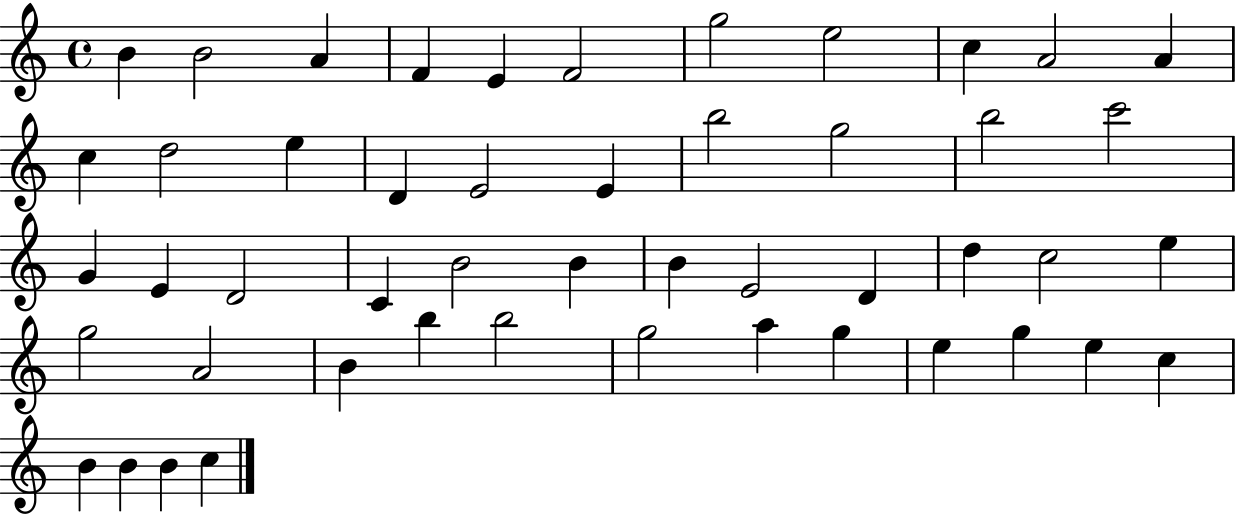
{
  \clef treble
  \time 4/4
  \defaultTimeSignature
  \key c \major
  b'4 b'2 a'4 | f'4 e'4 f'2 | g''2 e''2 | c''4 a'2 a'4 | \break c''4 d''2 e''4 | d'4 e'2 e'4 | b''2 g''2 | b''2 c'''2 | \break g'4 e'4 d'2 | c'4 b'2 b'4 | b'4 e'2 d'4 | d''4 c''2 e''4 | \break g''2 a'2 | b'4 b''4 b''2 | g''2 a''4 g''4 | e''4 g''4 e''4 c''4 | \break b'4 b'4 b'4 c''4 | \bar "|."
}